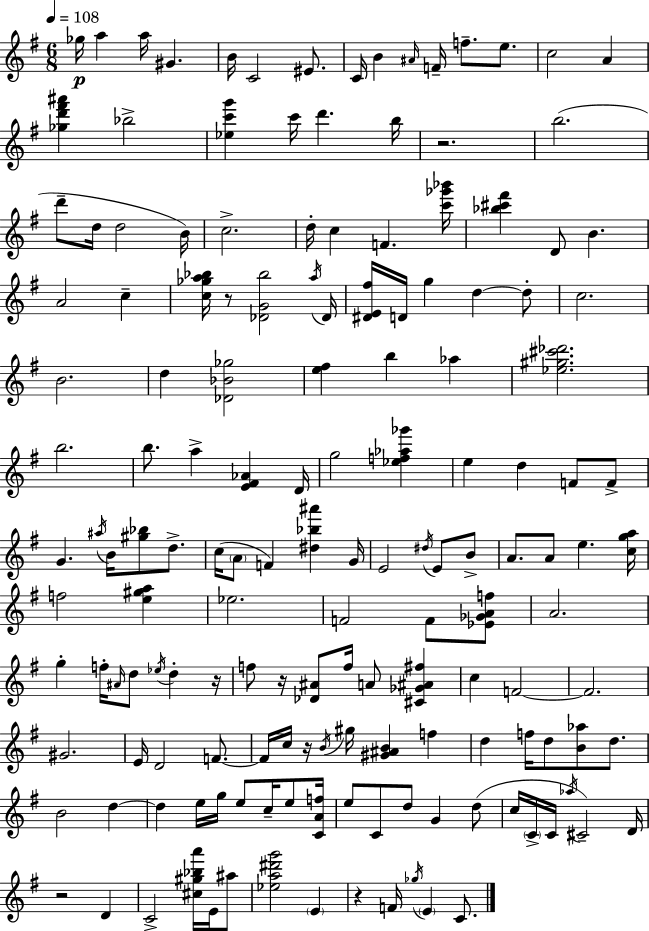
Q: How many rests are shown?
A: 7